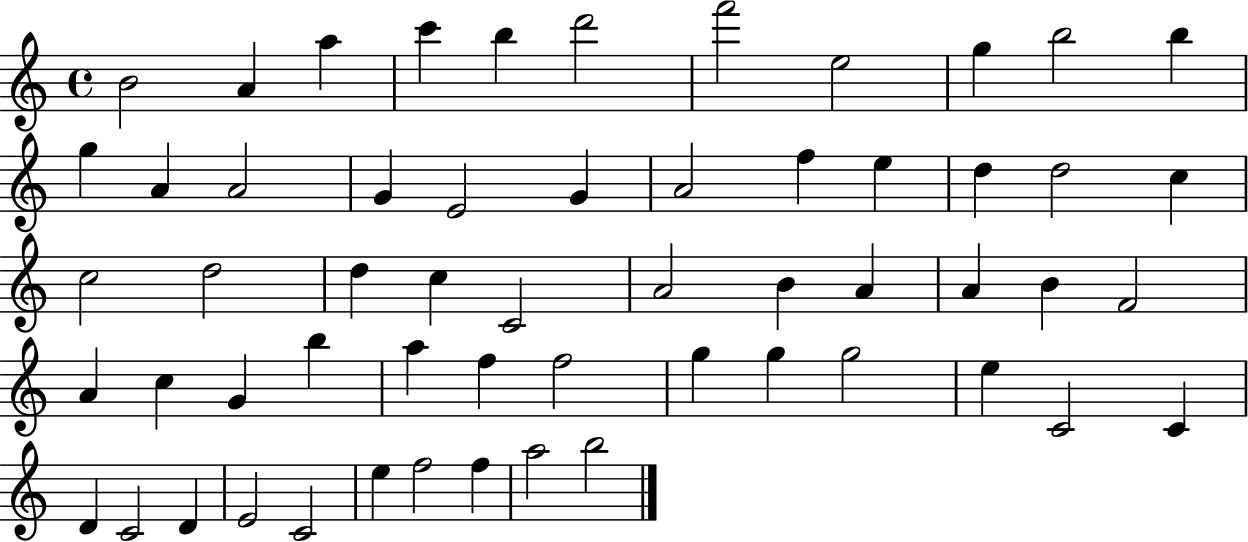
X:1
T:
M:C
L:1/8
K:C
B4 A2 a2 | c'2 b2 d'4 | f'4 e4 | g2 b4 b2 |
g2 A2 A4 | G2 E4 G2 | A4 f2 e2 | d2 d4 c2 |
c4 d4 | d2 c2 C4 | A4 B2 A2 | A2 B2 F4 |
A2 c2 G2 b2 | a2 f2 f4 | g2 g2 g4 | e2 C4 C2 |
D2 C4 D2 | E4 C4 | e2 f4 f2 | a4 b4 |]